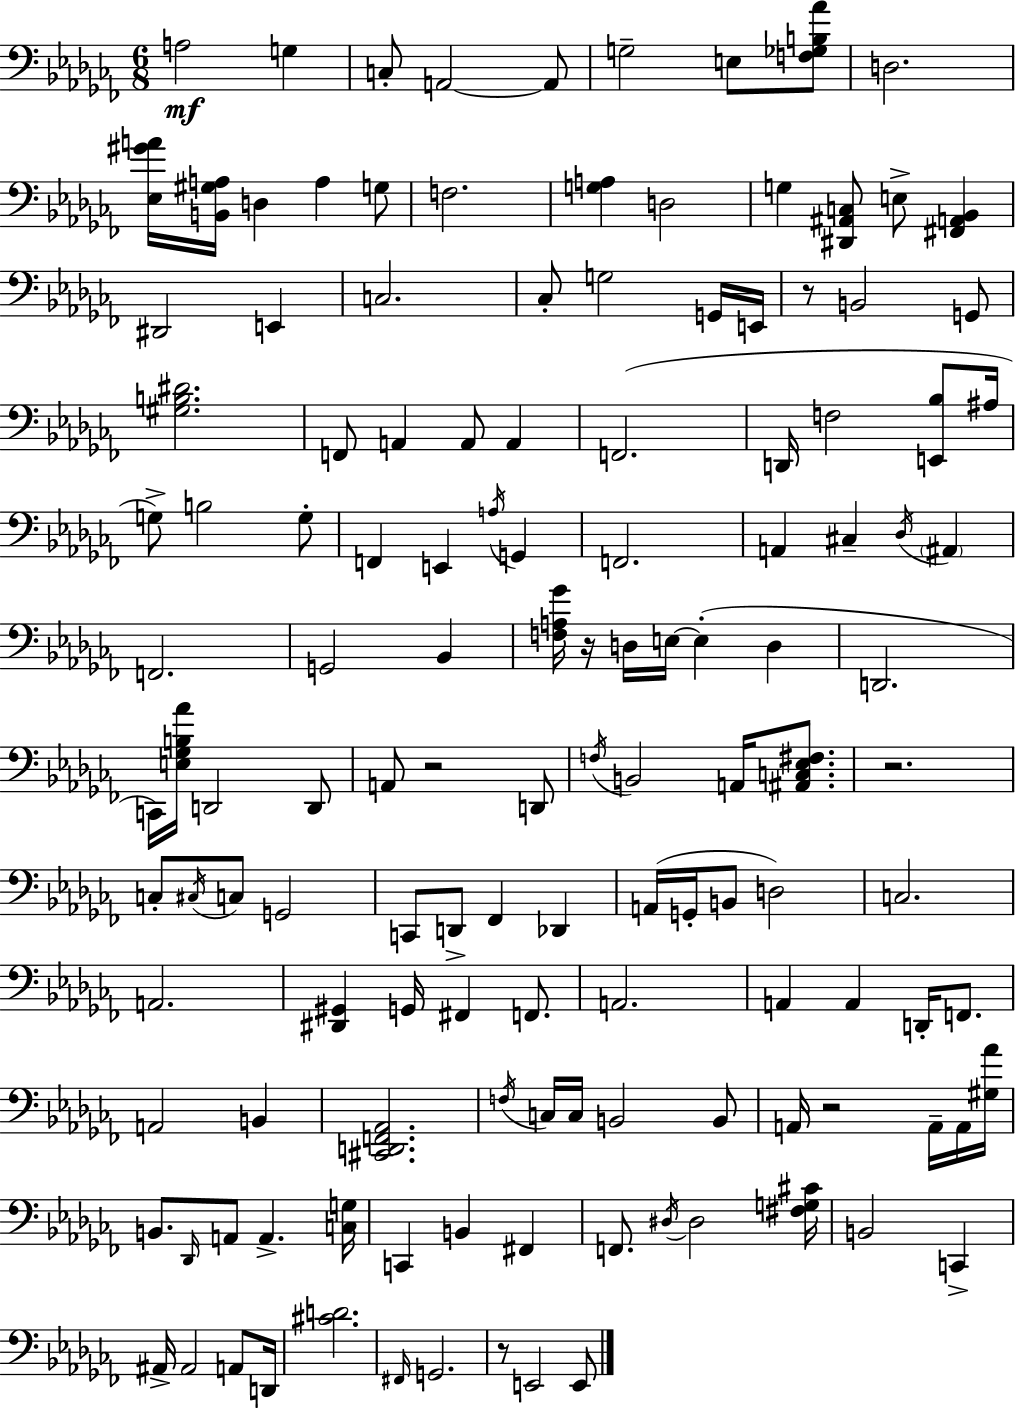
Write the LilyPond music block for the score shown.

{
  \clef bass
  \numericTimeSignature
  \time 6/8
  \key aes \minor
  a2\mf g4 | c8-. a,2~ a,8 | g2-- e8 <f ges b aes'>8 | d2. | \break <ees gis' a'>16 <b, gis a>16 d4 a4 g8 | f2. | <g a>4 d2 | g4 <dis, ais, c>8 e8-> <fis, a, bes,>4 | \break dis,2 e,4 | c2. | ces8-. g2 g,16 e,16 | r8 b,2 g,8 | \break <gis b dis'>2. | f,8 a,4 a,8 a,4 | f,2.( | d,16 f2 <e, bes>8 ais16 | \break g8->) b2 g8-. | f,4 e,4 \acciaccatura { a16 } g,4 | f,2. | a,4 cis4-- \acciaccatura { des16 } \parenthesize ais,4 | \break f,2. | g,2 bes,4 | <f a ges'>16 r16 d16 e16~ e4-.( d4 | d,2. | \break c,16) <e ges b aes'>16 d,2 d,8 | a,8 r2 d,8 | \acciaccatura { f16 } b,2 a,16 <ais, c ees fis>8. | r2. | \break c8-. \acciaccatura { cis16 } c8 g,2 | c,8 d,8-> fes,4 des,4 | a,16( g,16-. b,8 d2) | c2. | \break a,2. | <dis, gis,>4 g,16 fis,4 f,8. | a,2. | a,4 a,4 d,16-. f,8. | \break a,2 b,4 | <cis, d, f, aes,>2. | \acciaccatura { f16 } c16 c16 b,2 b,8 | a,16 r2 a,16-- a,16 <gis aes'>16 | \break b,8. \grace { des,16 } a,8 a,4.-> <c g>16 | c,4 b,4 fis,4 | f,8. \acciaccatura { dis16 } dis2 <fis g cis'>16 | b,2 c,4-> | \break ais,16-> ais,2 a,8 d,16 | <cis' d'>2. | \grace { fis,16 } g,2. | r8 e,2 e,8 | \break \bar "|."
}